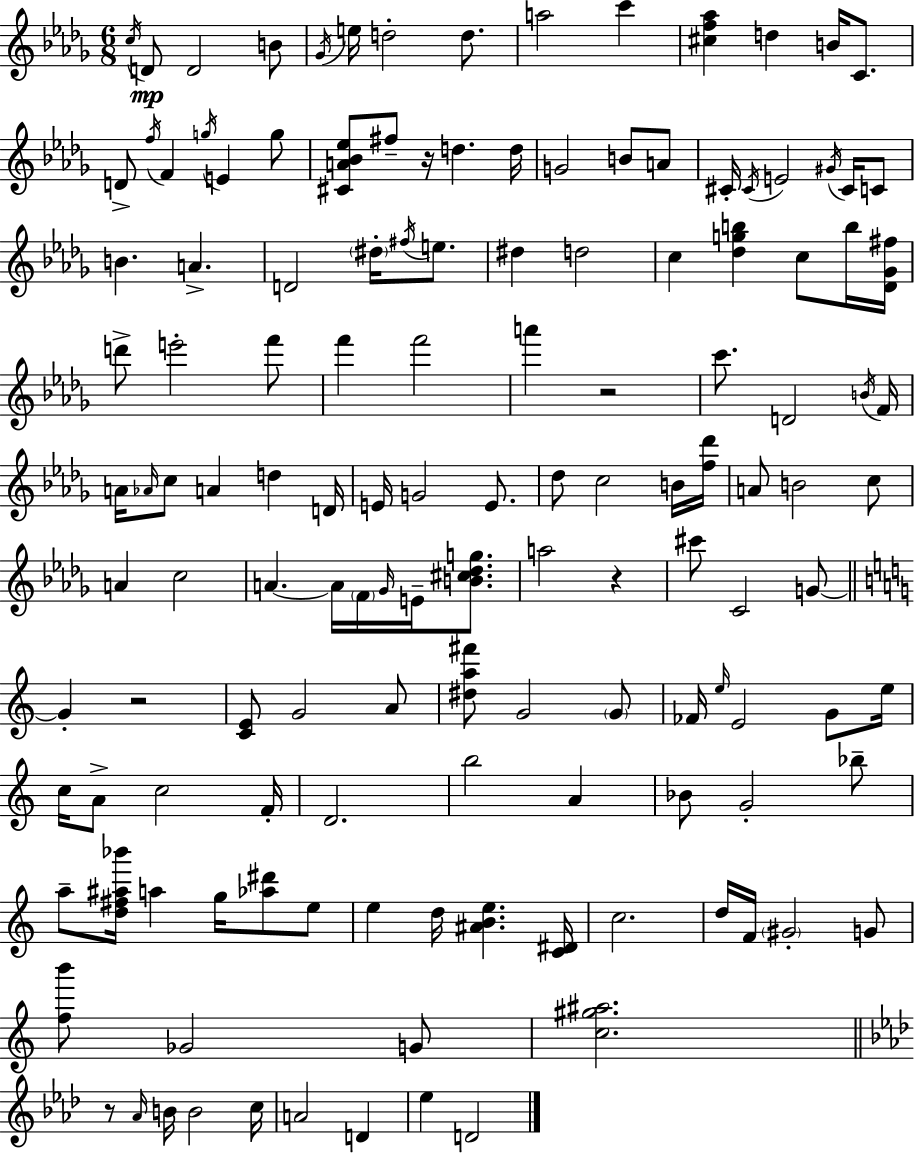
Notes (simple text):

{C5/s} D4/e D4/h B4/e {Gb4/s} E5/s D5/h D5/e. A5/h C6/q [C#5,F5,Ab5]/q D5/q B4/s C4/e. D4/e {F5/s} F4/q {G5/s} E4/q G5/e [C#4,A4,Bb4,Eb5]/e F#5/e R/s D5/q. D5/s G4/h B4/e A4/e C#4/s {C#4/s} E4/h {G#4/s} C#4/s C4/e B4/q. A4/q. D4/h D#5/s {F#5/s} E5/e. D#5/q D5/h C5/q [Db5,G5,B5]/q C5/e B5/s [Db4,Gb4,F#5]/s D6/e E6/h F6/e F6/q F6/h A6/q R/h C6/e. D4/h {B4/s} F4/s A4/s {Ab4/s} C5/e A4/q D5/q D4/s E4/s G4/h E4/e. Db5/e C5/h B4/s [F5,Db6]/s A4/e B4/h C5/e A4/q C5/h A4/q. A4/s F4/s {Gb4/s} E4/s [B4,C#5,Db5,G5]/e. A5/h R/q C#6/e C4/h G4/e G4/q R/h [C4,E4]/e G4/h A4/e [D#5,A5,F#6]/e G4/h G4/e Fb4/s {E5/s} E4/h G4/e E5/s C5/s A4/e C5/h F4/s D4/h. B5/h A4/q Bb4/e G4/h Bb5/e A5/e [D5,F#5,A#5,Bb6]/s A5/q G5/s [Ab5,D#6]/e E5/e E5/q D5/s [A#4,B4,E5]/q. [C4,D#4]/s C5/h. D5/s F4/s G#4/h G4/e [F5,B6]/e Gb4/h G4/e [C5,G#5,A#5]/h. R/e {Ab4/s} B4/s B4/h C5/s A4/h D4/q Eb5/q D4/h